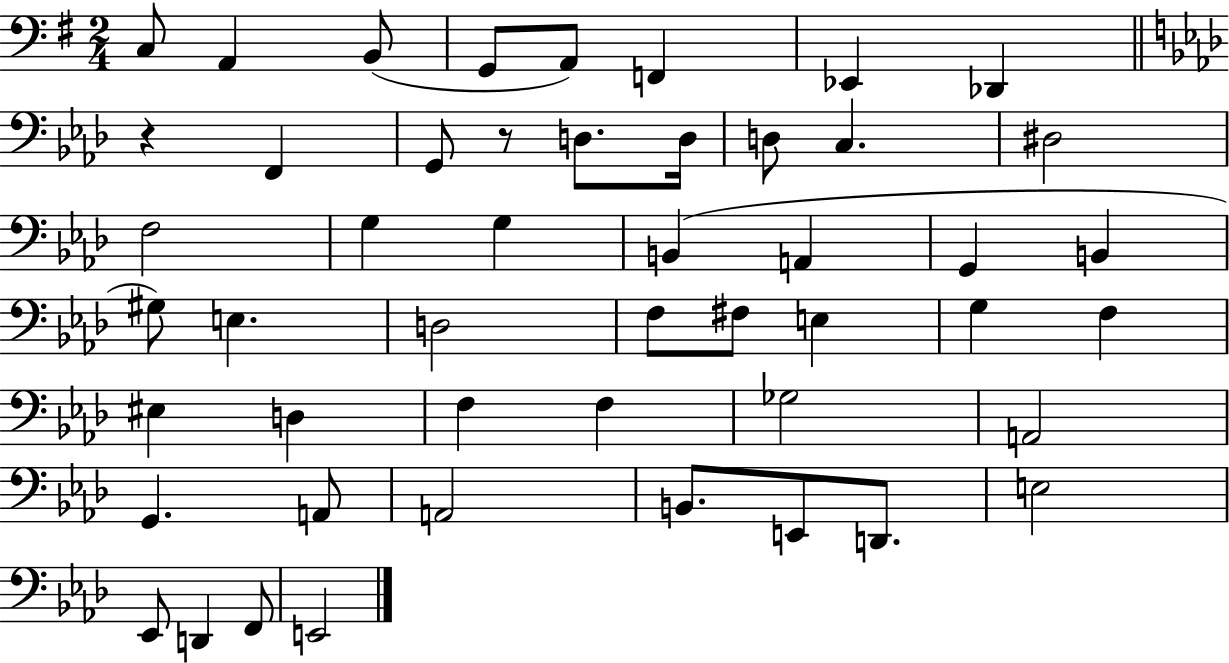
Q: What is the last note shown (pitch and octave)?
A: E2